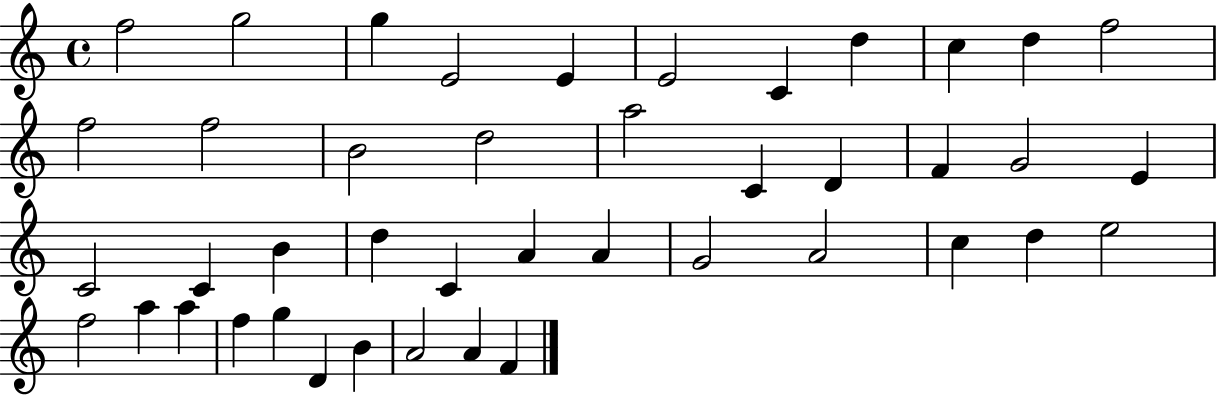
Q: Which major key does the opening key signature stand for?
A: C major